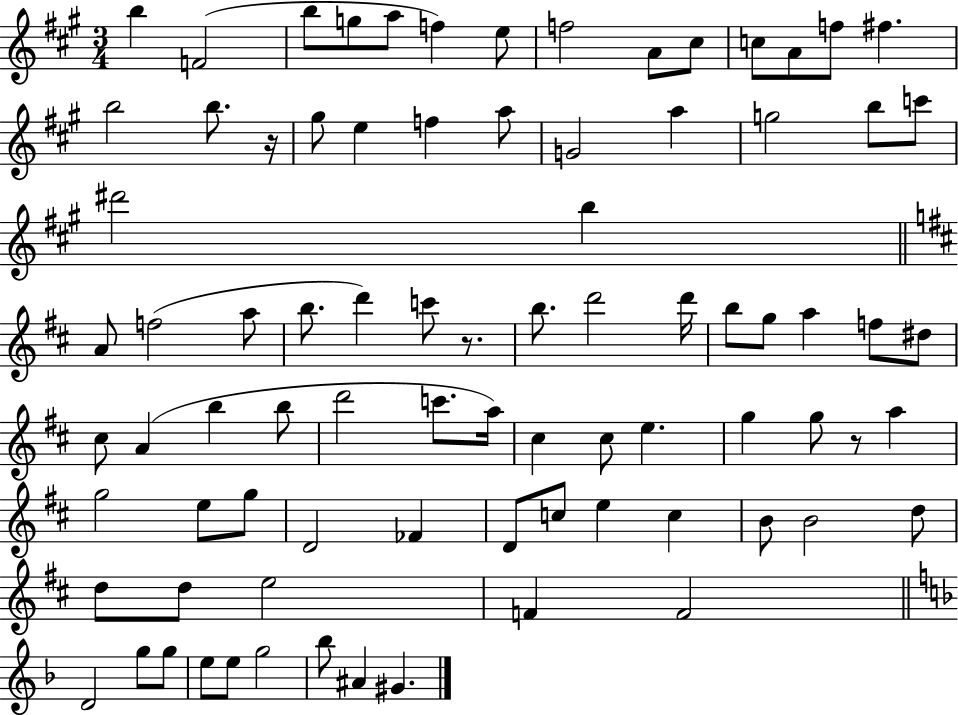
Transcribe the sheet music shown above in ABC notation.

X:1
T:
M:3/4
L:1/8
K:A
b2 (=F4 | b =g a =f2) e | =f4 A c | =c A =f ^f3 |
b4 b3/2 z/2 | g e2 =f2 a | =G4 a2 | =g4 b =c' |
^d'4 b2 ||
K:D
A (=f4 a | b3/2 d'2) =c' z3/2 | b3/2 d'4 d'/2 | b g a2 =f ^d |
c (A2 b2 b | d'4 =c'3/2 a/2) | c2 c e3 | g2 g z a2 |
g4 e g | D4 _F2 | D =c e2 =c2 | B B4 d |
d d e4 | =F2 =F4 ||
K:F
D4 g g | e e g4 | b ^A2 ^G3 |]